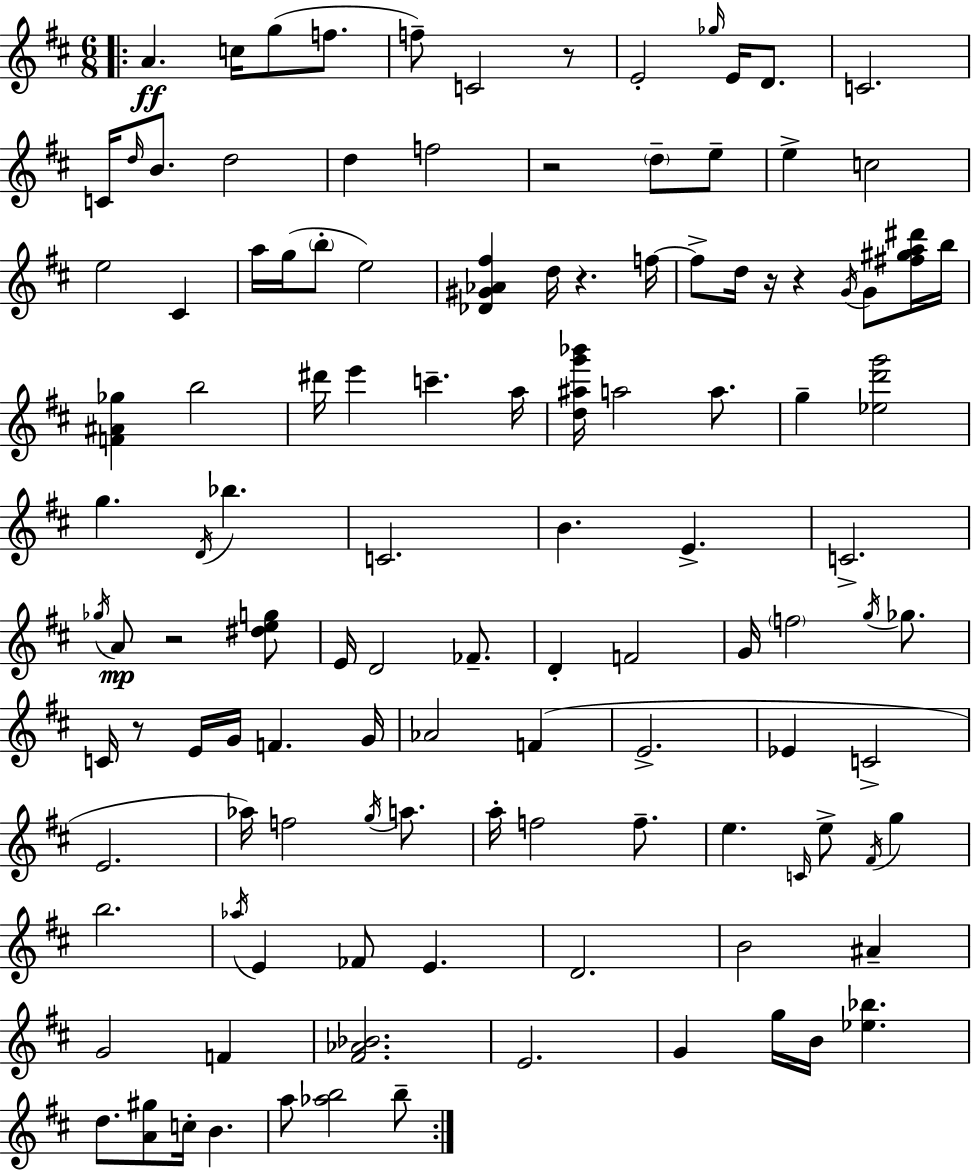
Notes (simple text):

A4/q. C5/s G5/e F5/e. F5/e C4/h R/e E4/h {Gb5/s} E4/s D4/e. C4/h. C4/s {D5/s} B4/e. D5/h D5/q F5/h R/h D5/e E5/e E5/q C5/h E5/h C#4/q A5/s G5/s B5/e E5/h [Db4,G#4,Ab4,F#5]/q D5/s R/q. F5/s F5/e D5/s R/s R/q {G4/s} G4/e [F#5,G#5,A5,D#6]/s B5/s [F4,A#4,Gb5]/q B5/h D#6/s E6/q C6/q. A5/s [D5,A#5,G6,Bb6]/s A5/h A5/e. G5/q [Eb5,D6,G6]/h G5/q. {D4/s} Bb5/q. C4/h. B4/q. E4/q. C4/h. {Gb5/s} A4/e R/h [D#5,E5,G5]/e E4/s D4/h Fb4/e. D4/q F4/h G4/s F5/h {G5/s} Gb5/e. C4/s R/e E4/s G4/s F4/q. G4/s Ab4/h F4/q E4/h. Eb4/q C4/h E4/h. Ab5/s F5/h {G5/s} A5/e. A5/s F5/h F5/e. E5/q. {C4/s} E5/e {F#4/s} G5/q B5/h. {Ab5/s} E4/q Fb4/e E4/q. D4/h. B4/h A#4/q G4/h F4/q [F#4,Ab4,Bb4]/h. E4/h. G4/q G5/s B4/s [Eb5,Bb5]/q. D5/e. [A4,G#5]/e C5/s B4/q. A5/e [Ab5,B5]/h B5/e